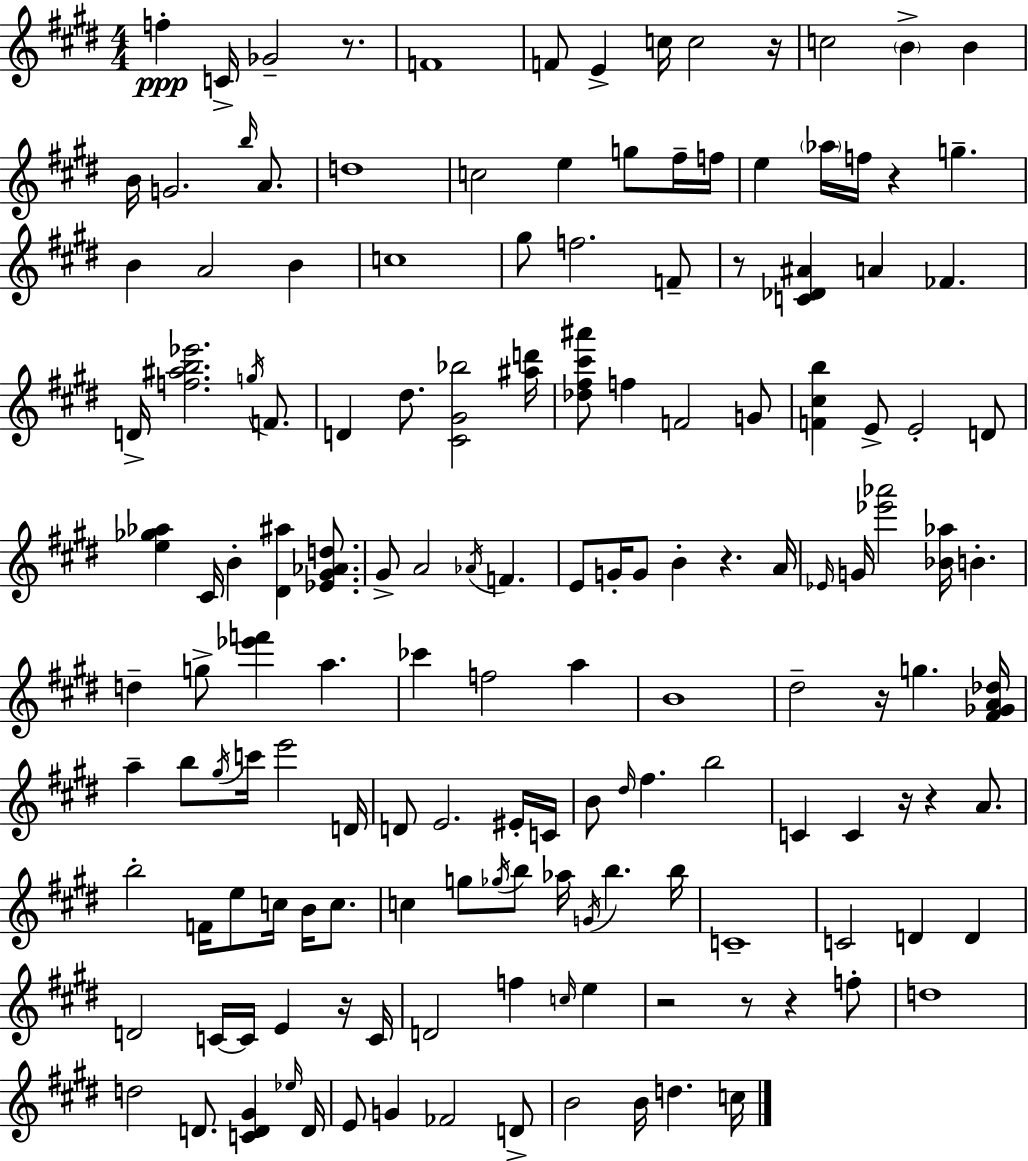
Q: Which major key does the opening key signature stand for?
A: E major